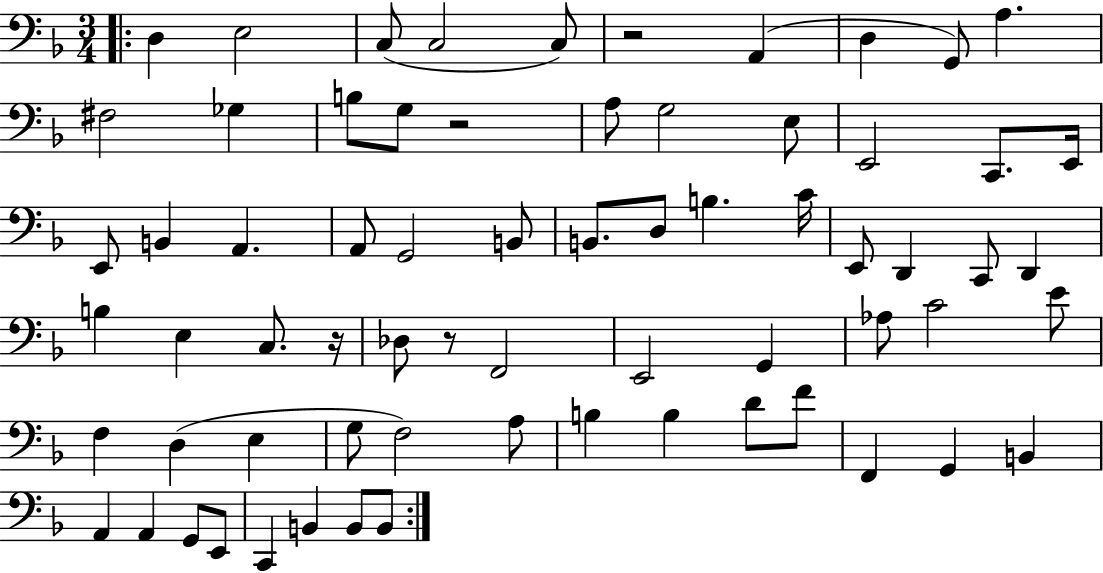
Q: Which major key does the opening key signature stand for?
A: F major